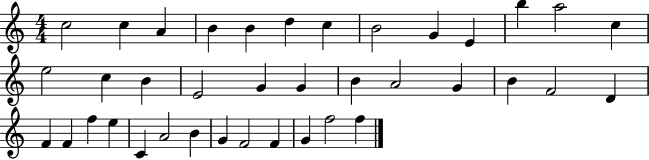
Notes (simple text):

C5/h C5/q A4/q B4/q B4/q D5/q C5/q B4/h G4/q E4/q B5/q A5/h C5/q E5/h C5/q B4/q E4/h G4/q G4/q B4/q A4/h G4/q B4/q F4/h D4/q F4/q F4/q F5/q E5/q C4/q A4/h B4/q G4/q F4/h F4/q G4/q F5/h F5/q